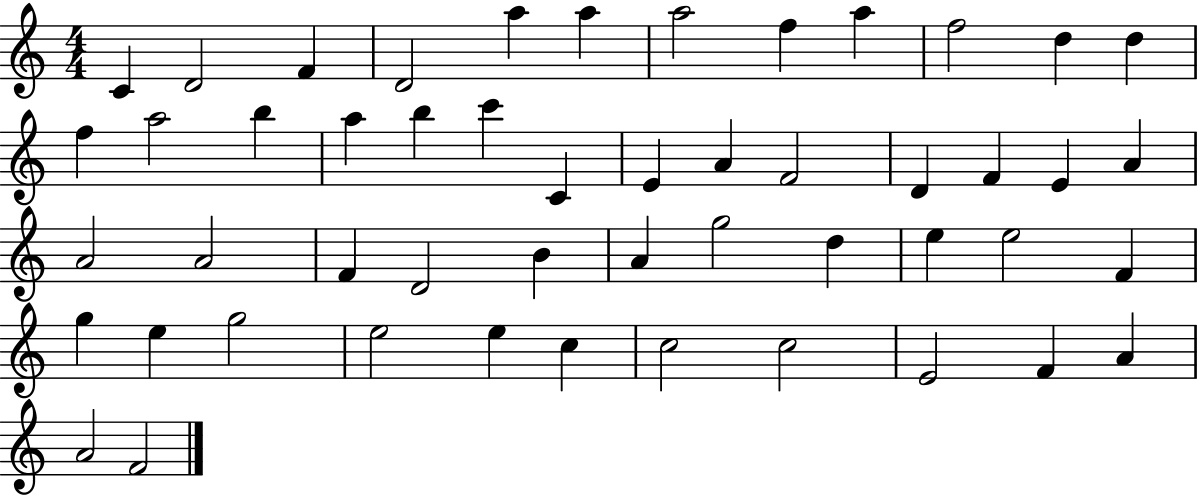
X:1
T:
M:4/4
L:1/8
K:C
C2 D4 F2 | D4 a2 a2 | a4 f2 a2 | f4 d2 d2 |
f2 a4 b2 | a2 b2 c'2 C2 | E2 A2 F4 | D2 F2 E2 A2 |
A4 A4 | F2 D4 B2 | A2 g4 d2 | e2 e4 F2 |
g2 e2 g4 | e4 e2 c2 | c4 c4 | E4 F2 A2 |
A4 F4 |]